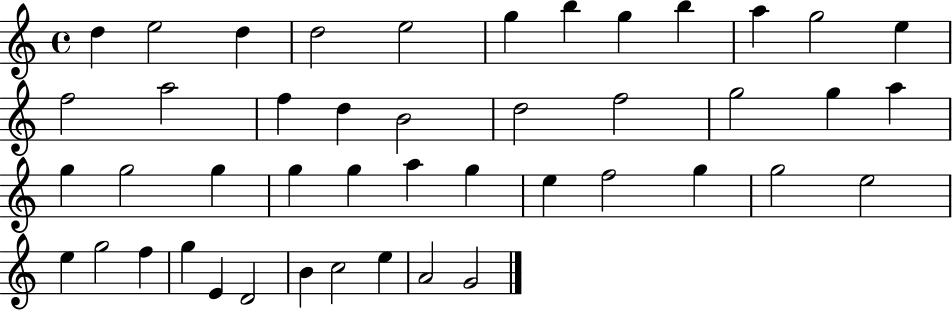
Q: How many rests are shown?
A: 0